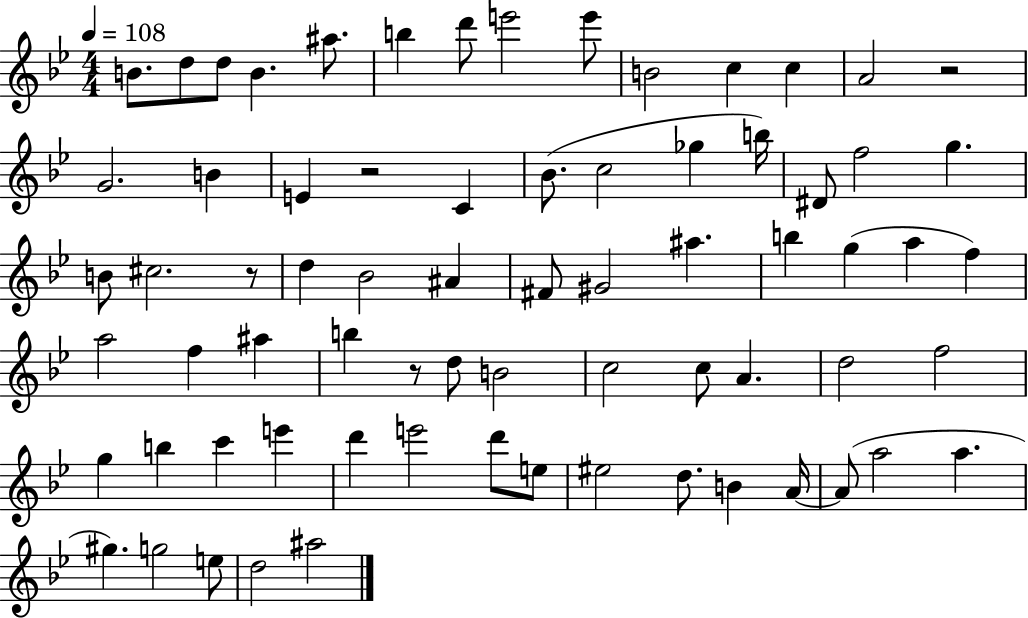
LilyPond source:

{
  \clef treble
  \numericTimeSignature
  \time 4/4
  \key bes \major
  \tempo 4 = 108
  b'8. d''8 d''8 b'4. ais''8. | b''4 d'''8 e'''2 e'''8 | b'2 c''4 c''4 | a'2 r2 | \break g'2. b'4 | e'4 r2 c'4 | bes'8.( c''2 ges''4 b''16) | dis'8 f''2 g''4. | \break b'8 cis''2. r8 | d''4 bes'2 ais'4 | fis'8 gis'2 ais''4. | b''4 g''4( a''4 f''4) | \break a''2 f''4 ais''4 | b''4 r8 d''8 b'2 | c''2 c''8 a'4. | d''2 f''2 | \break g''4 b''4 c'''4 e'''4 | d'''4 e'''2 d'''8 e''8 | eis''2 d''8. b'4 a'16~ | a'8( a''2 a''4. | \break gis''4.) g''2 e''8 | d''2 ais''2 | \bar "|."
}